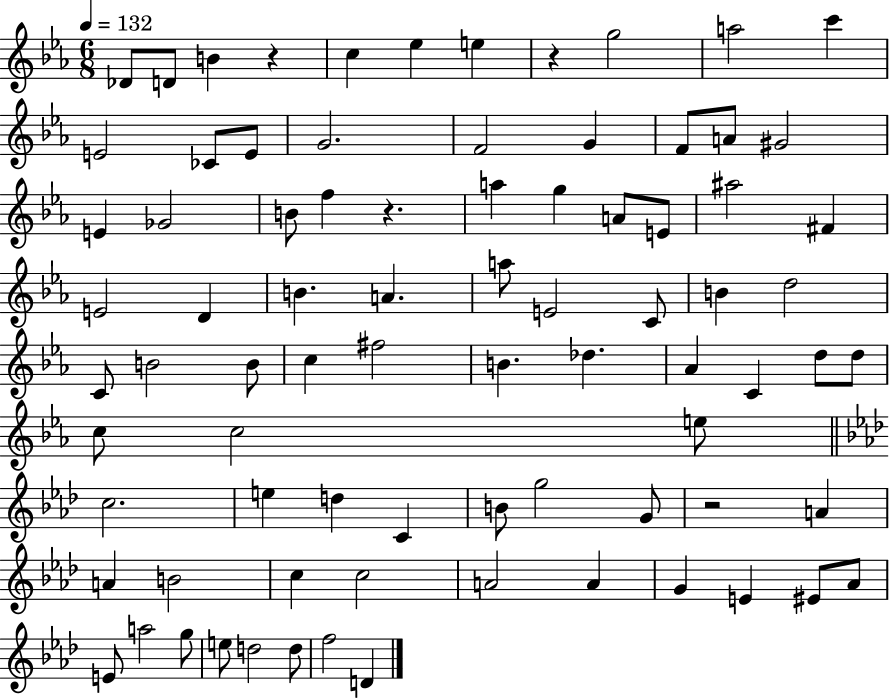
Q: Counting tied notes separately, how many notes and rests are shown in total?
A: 81